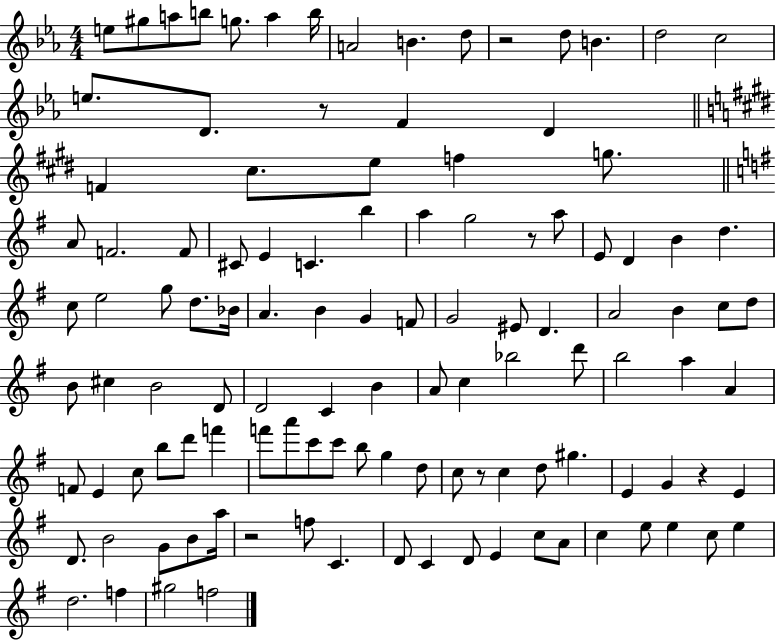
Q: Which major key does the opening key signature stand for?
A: Eb major